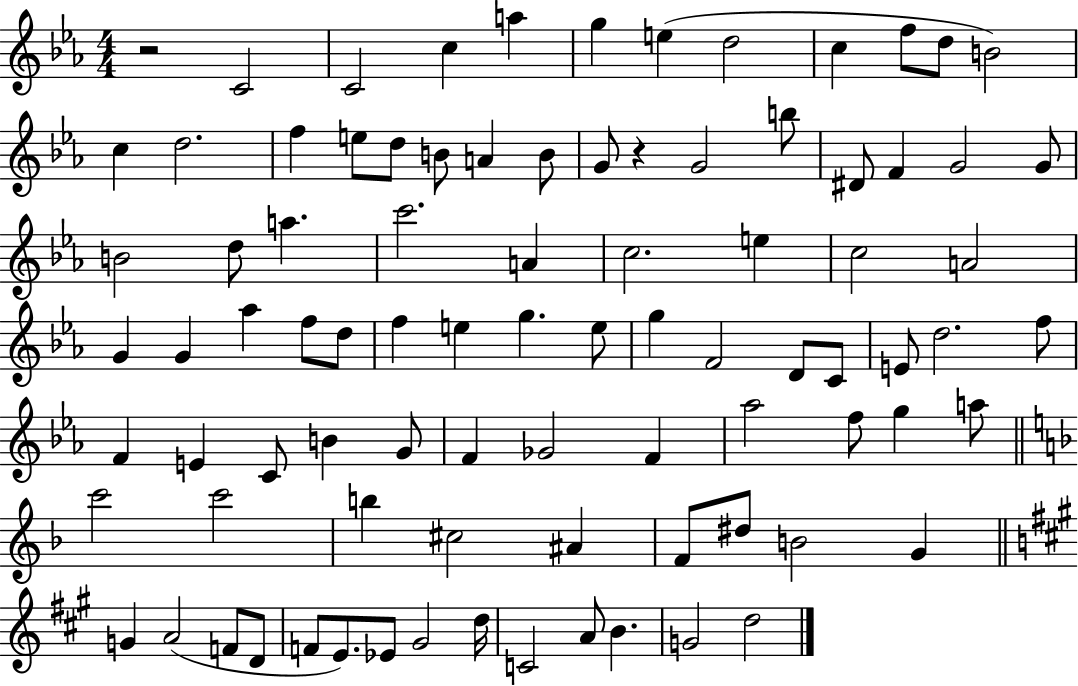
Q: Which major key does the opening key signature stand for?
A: Eb major